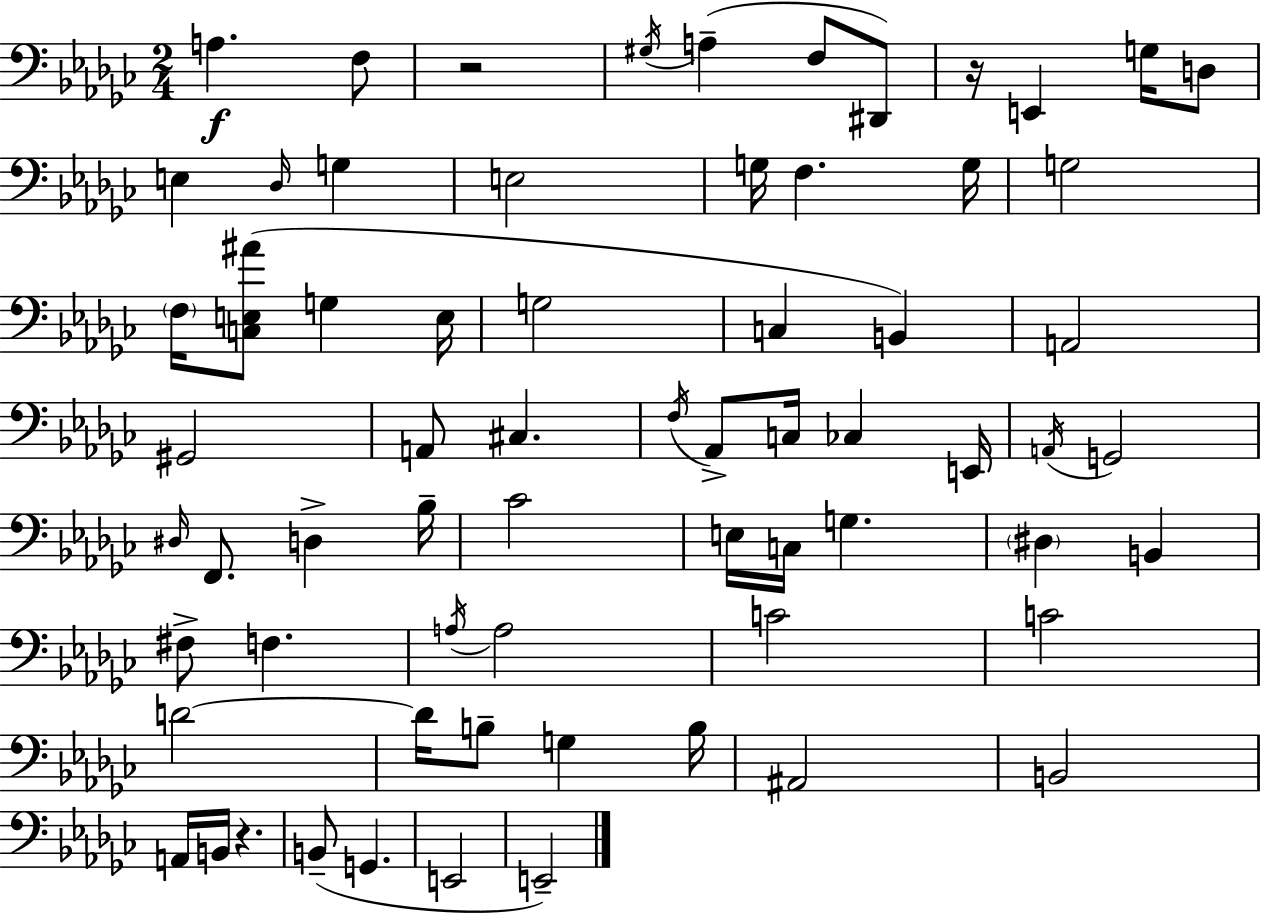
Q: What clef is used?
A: bass